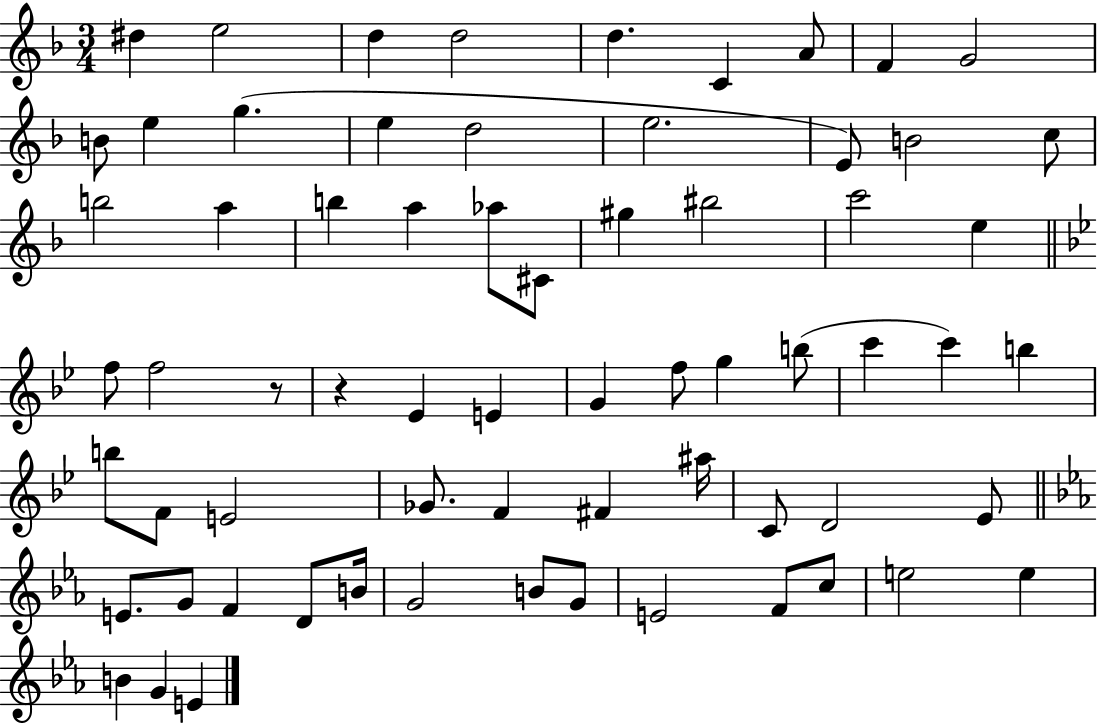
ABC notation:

X:1
T:
M:3/4
L:1/8
K:F
^d2 e4 | d2 d4 | d3 C2 A | F2 G4 |
=B e2 (g3 | e2 d4 | e6 | E) =B4 c |
=b4 a2 | =b2 a2 _a ^C | ^g2 ^b4 | c'4 e2 ||
K:Bb
f f4 z | z2 E2 =E2 | G2 f g2 (=b | c'2 c'2) =b2 |
=b F =E4 | _G3/2 F2 ^F2 ^a/2 | C D4 E ||
K:Cm
=E3/2 G F2 D =B/2 | G4 =B G | =E4 F c | =e4 =e2 |
=B2 G2 =E2 |]